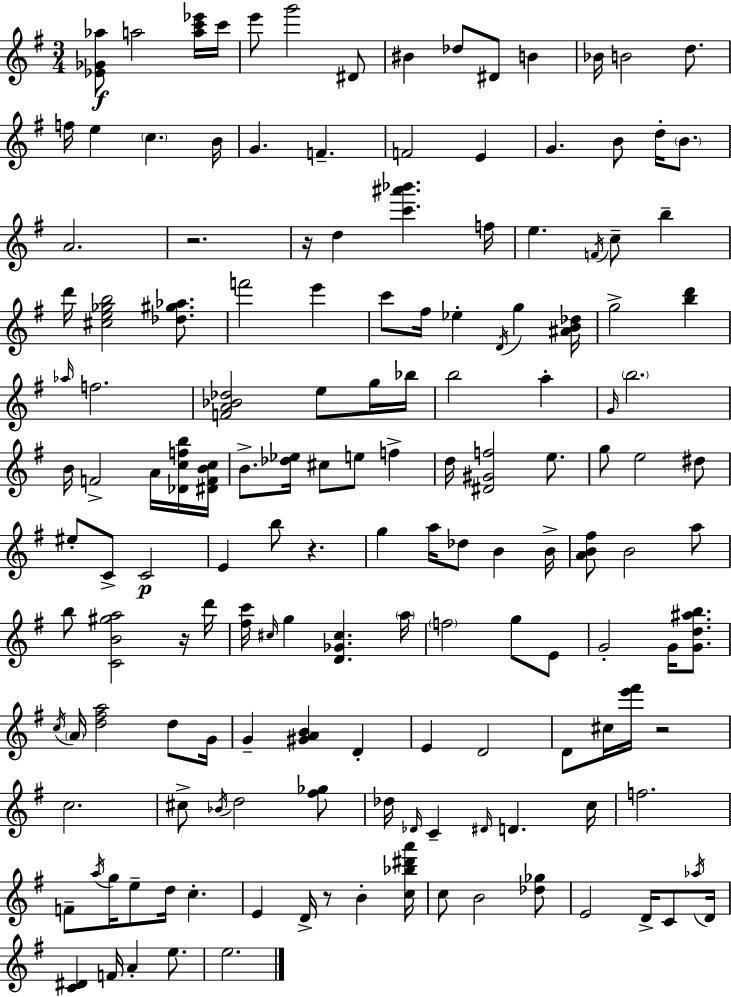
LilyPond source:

{
  \clef treble
  \numericTimeSignature
  \time 3/4
  \key e \minor
  <ees' ges' aes''>8\f a''2 <a'' c''' ees'''>16 c'''16 | e'''8 g'''2 dis'8 | bis'4 des''8 dis'8 b'4 | bes'16 b'2 d''8. | \break f''16 e''4 \parenthesize c''4. b'16 | g'4. f'4.-- | f'2 e'4 | g'4. b'8 d''16-. \parenthesize b'8. | \break a'2. | r2. | r16 d''4 <c''' ais''' bes'''>4. f''16 | e''4. \acciaccatura { f'16 } c''8-- b''4-- | \break d'''16 <cis'' e'' ges'' b''>2 <des'' gis'' aes''>8. | f'''2 e'''4 | c'''8 fis''16 ees''4-. \acciaccatura { d'16 } g''4 <ais' b' des''>16 | g''2-> <b'' d'''>4 | \break \grace { aes''16 } f''2. | <f' a' bes' des''>2 e''8 g''16 bes''16 | b''2 a''4-. | \grace { g'16 } \parenthesize b''2. | \break b'16 f'2-> a'16 <des' c'' f'' b''>16 <dis' f' b' c''>16 | b'8.-> <des'' ees''>16 cis''8 e''8 f''4-> | d''16 <dis' gis' f''>2 e''8. | g''8 e''2 dis''8 | \break eis''8-. c'8-> c'2\p | e'4 b''8 r4. | g''4 a''16 des''8 b'4 b'16-> | <a' b' fis''>8 b'2 a''8 | \break b''8 <c' b' gis'' a''>2 r16 d'''16 | <fis'' c'''>16 \grace { cis''16 } g''4 <d' ges' cis''>4. \parenthesize a''16 | \parenthesize f''2 g''8 e'8 | g'2-. g'16 <g' d'' ais'' b''>8. | \break \acciaccatura { c''16 } \parenthesize a'16 <d'' fis'' a''>2 d''8 g'16 | g'4-- <gis' a' b'>4 d'4-. | e'4 d'2 | d'8 cis''16 <e''' fis'''>16 r2 | \break c''2. | cis''8-> \acciaccatura { bes'16 } d''2 <fis'' ges''>8 | des''16 \grace { des'16 } c'4-- \grace { dis'16 } d'4. c''16 | f''2. | \break f'8-- \acciaccatura { a''16 } g''16 e''8-- d''16 c''4.-. | e'4 d'16-> r8 b'4-. <c'' bes'' dis''' a'''>16 | c''8 b'2 <des'' ges''>8 | e'2 d'16-> c'8 \acciaccatura { aes''16 } d'16 | \break <c' dis'>4 f'16 a'4-. e''8. | e''2. | \bar "|."
}